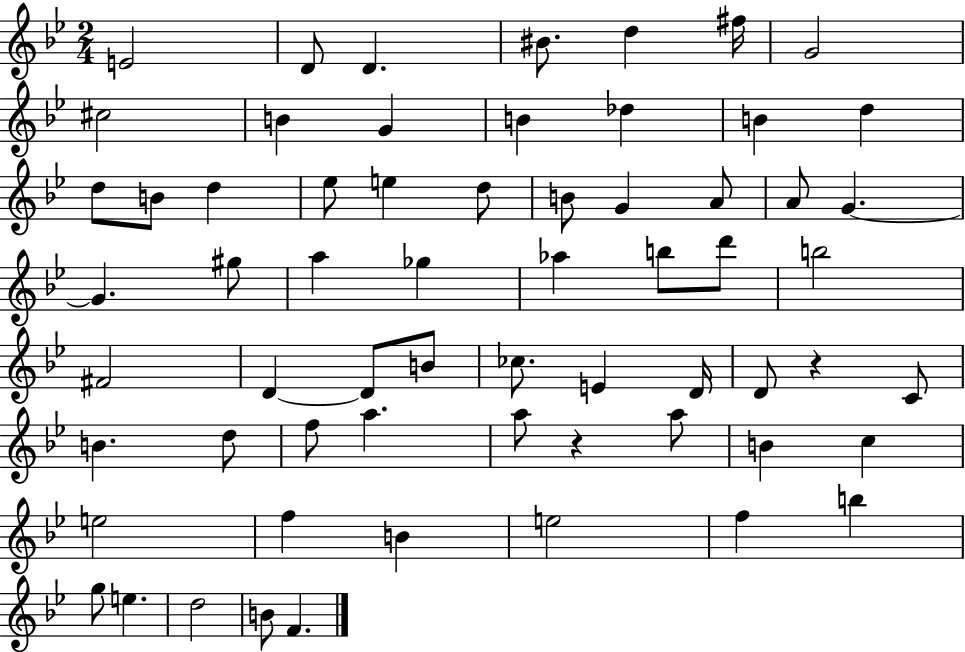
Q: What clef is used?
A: treble